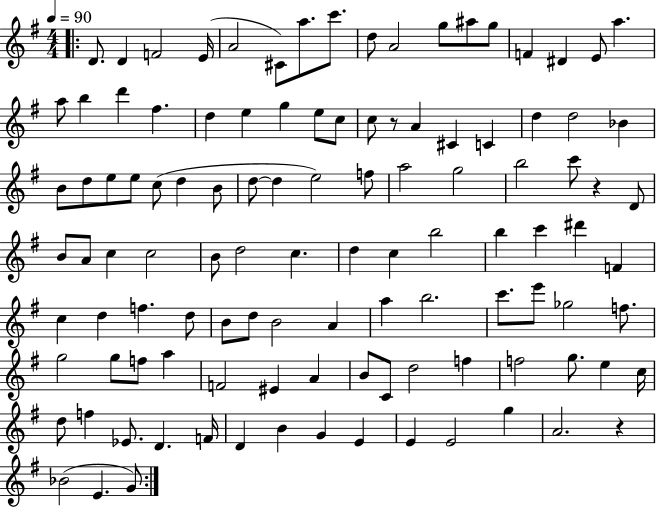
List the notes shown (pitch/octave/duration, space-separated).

D4/e. D4/q F4/h E4/s A4/h C#4/e A5/e. C6/e. D5/e A4/h G5/e A#5/e G5/e F4/q D#4/q E4/e A5/q. A5/e B5/q D6/q F#5/q. D5/q E5/q G5/q E5/e C5/e C5/e R/e A4/q C#4/q C4/q D5/q D5/h Bb4/q B4/e D5/e E5/e E5/e C5/e D5/q B4/e D5/e D5/q E5/h F5/e A5/h G5/h B5/h C6/e R/q D4/e B4/e A4/e C5/q C5/h B4/e D5/h C5/q. D5/q C5/q B5/h B5/q C6/q D#6/q F4/q C5/q D5/q F5/q. D5/e B4/e D5/e B4/h A4/q A5/q B5/h. C6/e. E6/e Gb5/h F5/e. G5/h G5/e F5/e A5/q F4/h E#4/q A4/q B4/e C4/e D5/h F5/q F5/h G5/e. E5/q C5/s D5/e F5/q Eb4/e. D4/q. F4/s D4/q B4/q G4/q E4/q E4/q E4/h G5/q A4/h. R/q Bb4/h E4/q. G4/e